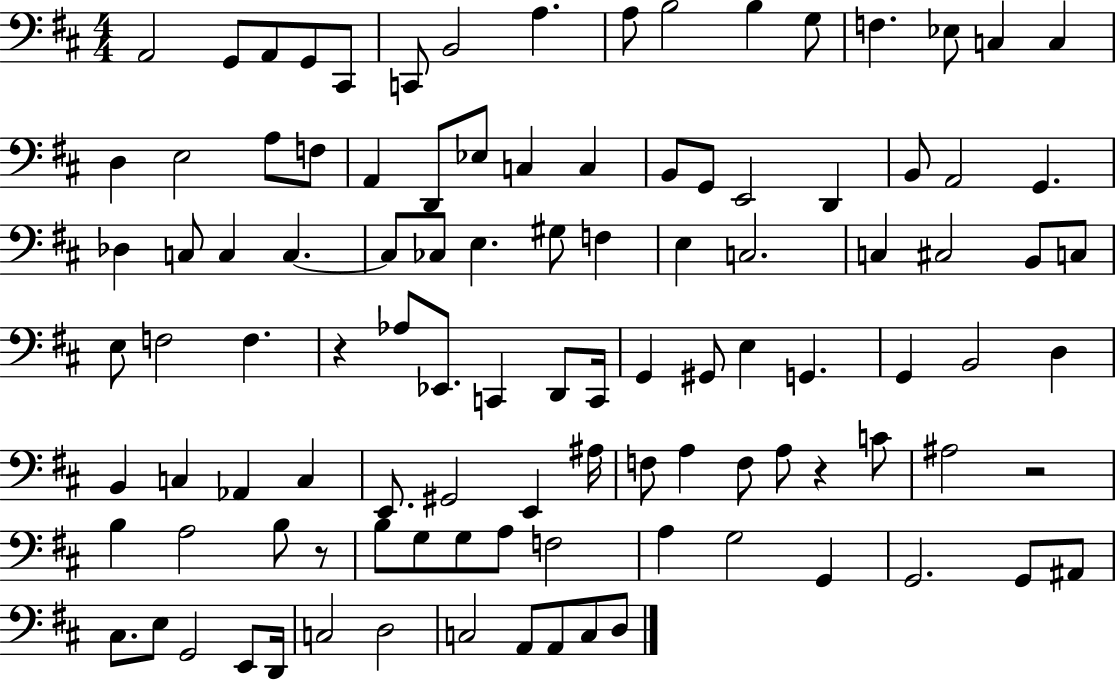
{
  \clef bass
  \numericTimeSignature
  \time 4/4
  \key d \major
  a,2 g,8 a,8 g,8 cis,8 | c,8 b,2 a4. | a8 b2 b4 g8 | f4. ees8 c4 c4 | \break d4 e2 a8 f8 | a,4 d,8 ees8 c4 c4 | b,8 g,8 e,2 d,4 | b,8 a,2 g,4. | \break des4 c8 c4 c4.~ | c8 ces8 e4. gis8 f4 | e4 c2. | c4 cis2 b,8 c8 | \break e8 f2 f4. | r4 aes8 ees,8. c,4 d,8 c,16 | g,4 gis,8 e4 g,4. | g,4 b,2 d4 | \break b,4 c4 aes,4 c4 | e,8. gis,2 e,4 ais16 | f8 a4 f8 a8 r4 c'8 | ais2 r2 | \break b4 a2 b8 r8 | b8 g8 g8 a8 f2 | a4 g2 g,4 | g,2. g,8 ais,8 | \break cis8. e8 g,2 e,8 d,16 | c2 d2 | c2 a,8 a,8 c8 d8 | \bar "|."
}